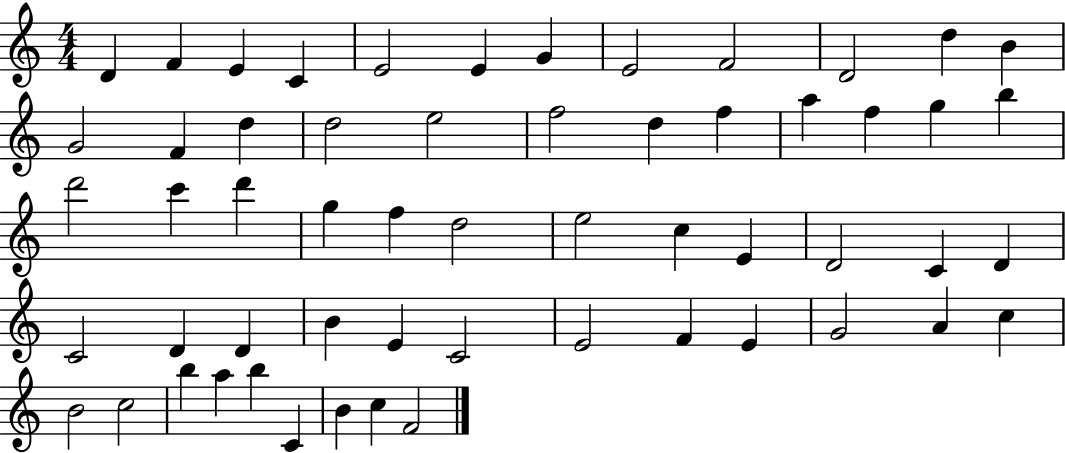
{
  \clef treble
  \numericTimeSignature
  \time 4/4
  \key c \major
  d'4 f'4 e'4 c'4 | e'2 e'4 g'4 | e'2 f'2 | d'2 d''4 b'4 | \break g'2 f'4 d''4 | d''2 e''2 | f''2 d''4 f''4 | a''4 f''4 g''4 b''4 | \break d'''2 c'''4 d'''4 | g''4 f''4 d''2 | e''2 c''4 e'4 | d'2 c'4 d'4 | \break c'2 d'4 d'4 | b'4 e'4 c'2 | e'2 f'4 e'4 | g'2 a'4 c''4 | \break b'2 c''2 | b''4 a''4 b''4 c'4 | b'4 c''4 f'2 | \bar "|."
}